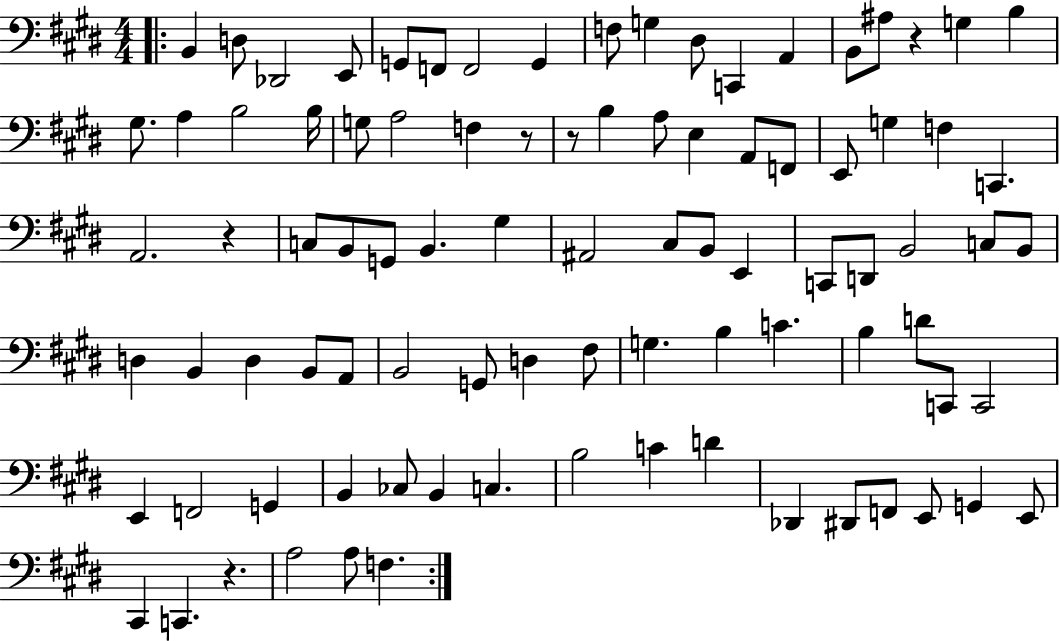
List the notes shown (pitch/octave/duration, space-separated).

B2/q D3/e Db2/h E2/e G2/e F2/e F2/h G2/q F3/e G3/q D#3/e C2/q A2/q B2/e A#3/e R/q G3/q B3/q G#3/e. A3/q B3/h B3/s G3/e A3/h F3/q R/e R/e B3/q A3/e E3/q A2/e F2/e E2/e G3/q F3/q C2/q. A2/h. R/q C3/e B2/e G2/e B2/q. G#3/q A#2/h C#3/e B2/e E2/q C2/e D2/e B2/h C3/e B2/e D3/q B2/q D3/q B2/e A2/e B2/h G2/e D3/q F#3/e G3/q. B3/q C4/q. B3/q D4/e C2/e C2/h E2/q F2/h G2/q B2/q Cb3/e B2/q C3/q. B3/h C4/q D4/q Db2/q D#2/e F2/e E2/e G2/q E2/e C#2/q C2/q. R/q. A3/h A3/e F3/q.